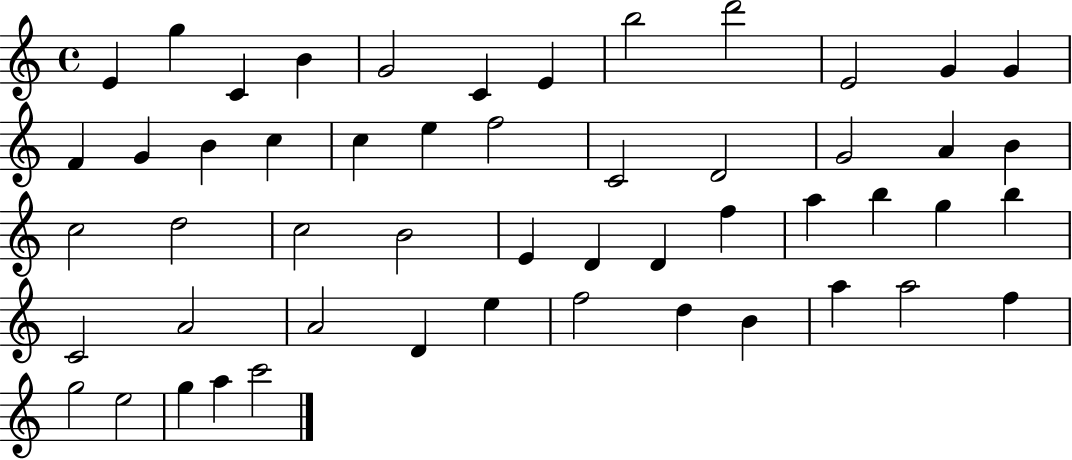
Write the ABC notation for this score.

X:1
T:
M:C
L:1/8
K:C
E2 g2 C2 B2 | G4 C2 E2 | b4 d'4 | E4 G2 G2 |
F2 G2 B2 c2 | c2 e2 f4 | C4 D4 | G4 A2 B2 |
c4 d4 | c4 B4 | E2 D2 D2 f2 | a2 b2 g2 b2 |
C4 A4 | A4 D2 e2 | f4 d2 B2 | a2 a4 f2 |
g4 e4 | g2 a2 c'4 |]